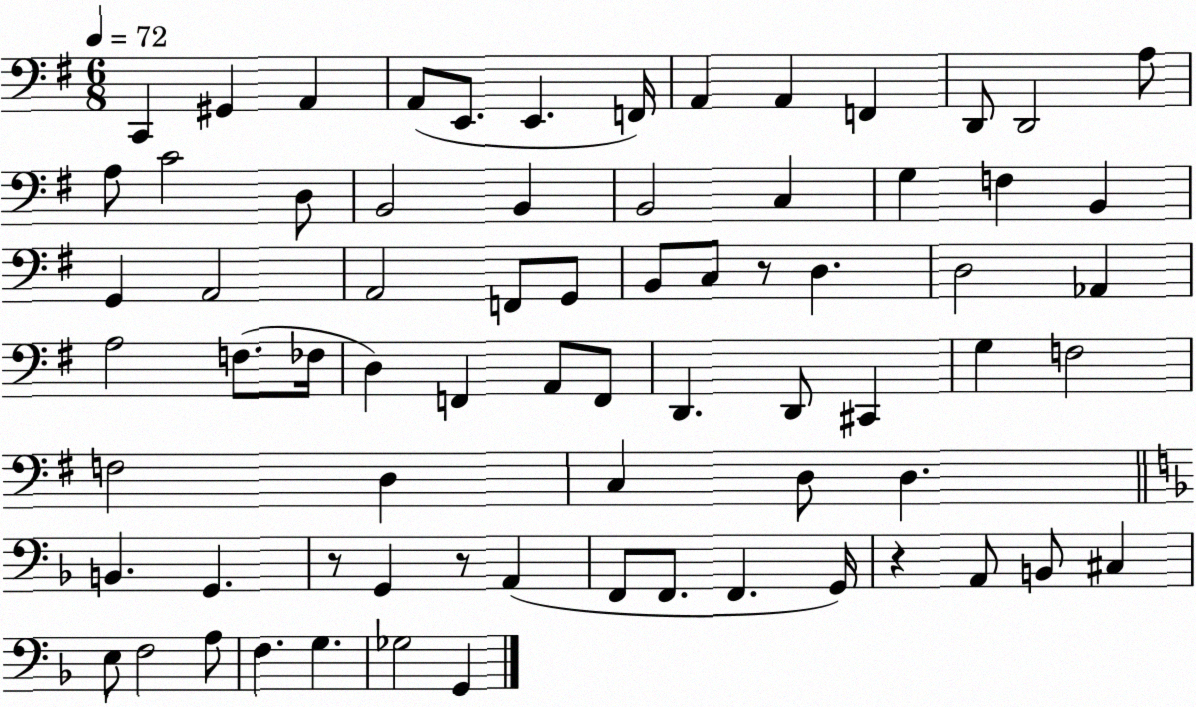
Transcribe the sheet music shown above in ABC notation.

X:1
T:
M:6/8
L:1/8
Q:1/4=72
K:G clef=bass
C,,2 ^G,,2 A,,2 | (A,, E,,3/2 E,,3 =F,,/2) | A,,2 A,,2 =F,,2 | D,, D,,4 A, |
A, C4 D, | B,,4 B,,2 | B,,4 C,2 | G,2 =F,2 B,,2 |
G,,2 A,,4 | A,,4 =F,, G,, | B,, C, z D,3 | D,4 _A,,2 |
A,4 (=F,3/2 _F,/2 | D,2) =F,,2 A,, =F,, | D,,3 D,, ^C,,2 | G,2 =F,4 |
=F,4 D,2 | C,2 D, D,3 ||
K:F clef=bass
=B,,3 G,,3 | z G,,2 z (A,,2 | F,, F,,3/2 F,,3 G,,/2) | z2 A,, =B,, ^C,2 |
E, F,4 A, | F,3 G,3 | _G,4 =G,,2 |]